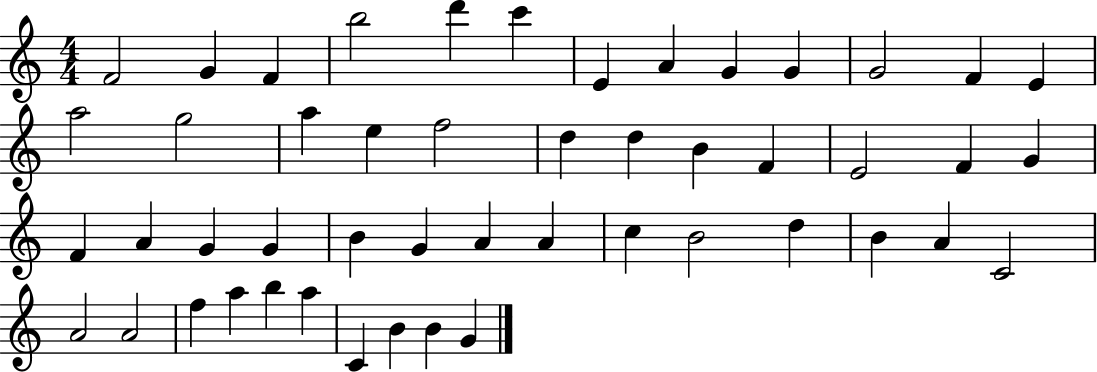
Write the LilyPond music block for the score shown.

{
  \clef treble
  \numericTimeSignature
  \time 4/4
  \key c \major
  f'2 g'4 f'4 | b''2 d'''4 c'''4 | e'4 a'4 g'4 g'4 | g'2 f'4 e'4 | \break a''2 g''2 | a''4 e''4 f''2 | d''4 d''4 b'4 f'4 | e'2 f'4 g'4 | \break f'4 a'4 g'4 g'4 | b'4 g'4 a'4 a'4 | c''4 b'2 d''4 | b'4 a'4 c'2 | \break a'2 a'2 | f''4 a''4 b''4 a''4 | c'4 b'4 b'4 g'4 | \bar "|."
}